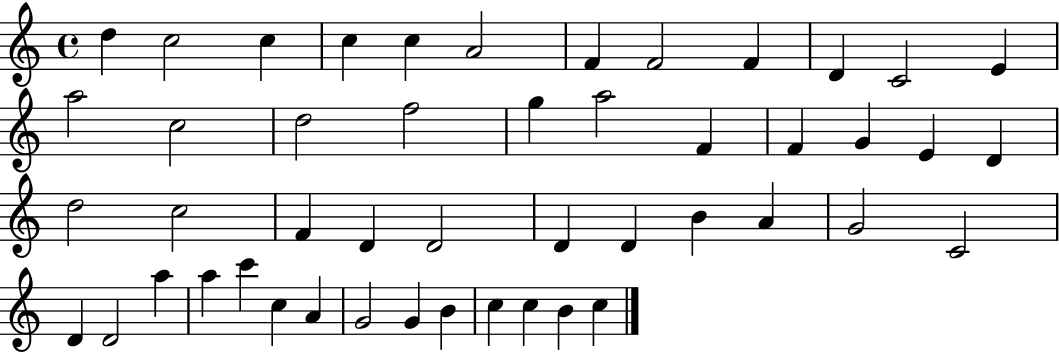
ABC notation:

X:1
T:
M:C
L:1/8
K:C
d2 c4 c2 | c2 c2 A4 | F2 F4 F2 | D2 C4 E2 |
a4 c4 | d4 f4 | g2 a4 F2 | F2 G2 E2 D2 |
d4 c4 | F2 D2 D4 | D2 D2 B2 A2 | G4 C4 |
D2 D4 a2 | a2 c'2 c2 A2 | G4 G2 B2 | c2 c2 B2 c2 |]